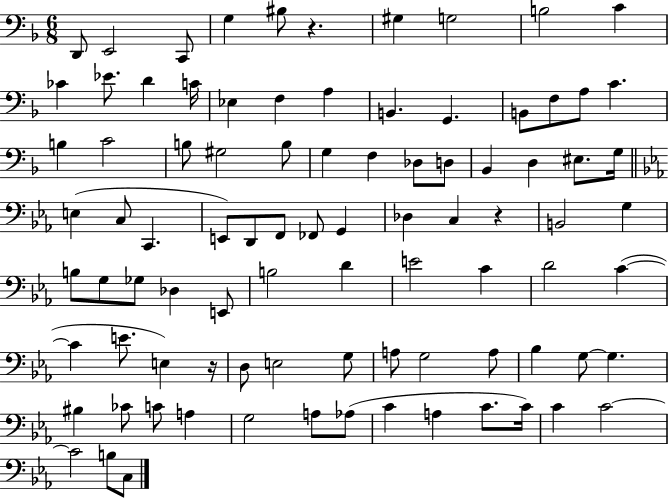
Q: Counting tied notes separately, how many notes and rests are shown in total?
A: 89